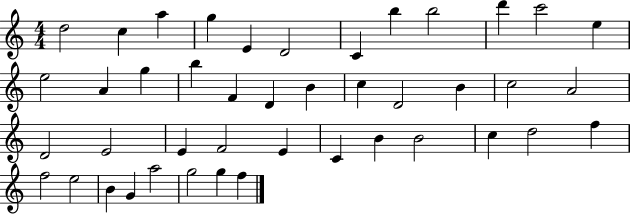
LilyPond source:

{
  \clef treble
  \numericTimeSignature
  \time 4/4
  \key c \major
  d''2 c''4 a''4 | g''4 e'4 d'2 | c'4 b''4 b''2 | d'''4 c'''2 e''4 | \break e''2 a'4 g''4 | b''4 f'4 d'4 b'4 | c''4 d'2 b'4 | c''2 a'2 | \break d'2 e'2 | e'4 f'2 e'4 | c'4 b'4 b'2 | c''4 d''2 f''4 | \break f''2 e''2 | b'4 g'4 a''2 | g''2 g''4 f''4 | \bar "|."
}